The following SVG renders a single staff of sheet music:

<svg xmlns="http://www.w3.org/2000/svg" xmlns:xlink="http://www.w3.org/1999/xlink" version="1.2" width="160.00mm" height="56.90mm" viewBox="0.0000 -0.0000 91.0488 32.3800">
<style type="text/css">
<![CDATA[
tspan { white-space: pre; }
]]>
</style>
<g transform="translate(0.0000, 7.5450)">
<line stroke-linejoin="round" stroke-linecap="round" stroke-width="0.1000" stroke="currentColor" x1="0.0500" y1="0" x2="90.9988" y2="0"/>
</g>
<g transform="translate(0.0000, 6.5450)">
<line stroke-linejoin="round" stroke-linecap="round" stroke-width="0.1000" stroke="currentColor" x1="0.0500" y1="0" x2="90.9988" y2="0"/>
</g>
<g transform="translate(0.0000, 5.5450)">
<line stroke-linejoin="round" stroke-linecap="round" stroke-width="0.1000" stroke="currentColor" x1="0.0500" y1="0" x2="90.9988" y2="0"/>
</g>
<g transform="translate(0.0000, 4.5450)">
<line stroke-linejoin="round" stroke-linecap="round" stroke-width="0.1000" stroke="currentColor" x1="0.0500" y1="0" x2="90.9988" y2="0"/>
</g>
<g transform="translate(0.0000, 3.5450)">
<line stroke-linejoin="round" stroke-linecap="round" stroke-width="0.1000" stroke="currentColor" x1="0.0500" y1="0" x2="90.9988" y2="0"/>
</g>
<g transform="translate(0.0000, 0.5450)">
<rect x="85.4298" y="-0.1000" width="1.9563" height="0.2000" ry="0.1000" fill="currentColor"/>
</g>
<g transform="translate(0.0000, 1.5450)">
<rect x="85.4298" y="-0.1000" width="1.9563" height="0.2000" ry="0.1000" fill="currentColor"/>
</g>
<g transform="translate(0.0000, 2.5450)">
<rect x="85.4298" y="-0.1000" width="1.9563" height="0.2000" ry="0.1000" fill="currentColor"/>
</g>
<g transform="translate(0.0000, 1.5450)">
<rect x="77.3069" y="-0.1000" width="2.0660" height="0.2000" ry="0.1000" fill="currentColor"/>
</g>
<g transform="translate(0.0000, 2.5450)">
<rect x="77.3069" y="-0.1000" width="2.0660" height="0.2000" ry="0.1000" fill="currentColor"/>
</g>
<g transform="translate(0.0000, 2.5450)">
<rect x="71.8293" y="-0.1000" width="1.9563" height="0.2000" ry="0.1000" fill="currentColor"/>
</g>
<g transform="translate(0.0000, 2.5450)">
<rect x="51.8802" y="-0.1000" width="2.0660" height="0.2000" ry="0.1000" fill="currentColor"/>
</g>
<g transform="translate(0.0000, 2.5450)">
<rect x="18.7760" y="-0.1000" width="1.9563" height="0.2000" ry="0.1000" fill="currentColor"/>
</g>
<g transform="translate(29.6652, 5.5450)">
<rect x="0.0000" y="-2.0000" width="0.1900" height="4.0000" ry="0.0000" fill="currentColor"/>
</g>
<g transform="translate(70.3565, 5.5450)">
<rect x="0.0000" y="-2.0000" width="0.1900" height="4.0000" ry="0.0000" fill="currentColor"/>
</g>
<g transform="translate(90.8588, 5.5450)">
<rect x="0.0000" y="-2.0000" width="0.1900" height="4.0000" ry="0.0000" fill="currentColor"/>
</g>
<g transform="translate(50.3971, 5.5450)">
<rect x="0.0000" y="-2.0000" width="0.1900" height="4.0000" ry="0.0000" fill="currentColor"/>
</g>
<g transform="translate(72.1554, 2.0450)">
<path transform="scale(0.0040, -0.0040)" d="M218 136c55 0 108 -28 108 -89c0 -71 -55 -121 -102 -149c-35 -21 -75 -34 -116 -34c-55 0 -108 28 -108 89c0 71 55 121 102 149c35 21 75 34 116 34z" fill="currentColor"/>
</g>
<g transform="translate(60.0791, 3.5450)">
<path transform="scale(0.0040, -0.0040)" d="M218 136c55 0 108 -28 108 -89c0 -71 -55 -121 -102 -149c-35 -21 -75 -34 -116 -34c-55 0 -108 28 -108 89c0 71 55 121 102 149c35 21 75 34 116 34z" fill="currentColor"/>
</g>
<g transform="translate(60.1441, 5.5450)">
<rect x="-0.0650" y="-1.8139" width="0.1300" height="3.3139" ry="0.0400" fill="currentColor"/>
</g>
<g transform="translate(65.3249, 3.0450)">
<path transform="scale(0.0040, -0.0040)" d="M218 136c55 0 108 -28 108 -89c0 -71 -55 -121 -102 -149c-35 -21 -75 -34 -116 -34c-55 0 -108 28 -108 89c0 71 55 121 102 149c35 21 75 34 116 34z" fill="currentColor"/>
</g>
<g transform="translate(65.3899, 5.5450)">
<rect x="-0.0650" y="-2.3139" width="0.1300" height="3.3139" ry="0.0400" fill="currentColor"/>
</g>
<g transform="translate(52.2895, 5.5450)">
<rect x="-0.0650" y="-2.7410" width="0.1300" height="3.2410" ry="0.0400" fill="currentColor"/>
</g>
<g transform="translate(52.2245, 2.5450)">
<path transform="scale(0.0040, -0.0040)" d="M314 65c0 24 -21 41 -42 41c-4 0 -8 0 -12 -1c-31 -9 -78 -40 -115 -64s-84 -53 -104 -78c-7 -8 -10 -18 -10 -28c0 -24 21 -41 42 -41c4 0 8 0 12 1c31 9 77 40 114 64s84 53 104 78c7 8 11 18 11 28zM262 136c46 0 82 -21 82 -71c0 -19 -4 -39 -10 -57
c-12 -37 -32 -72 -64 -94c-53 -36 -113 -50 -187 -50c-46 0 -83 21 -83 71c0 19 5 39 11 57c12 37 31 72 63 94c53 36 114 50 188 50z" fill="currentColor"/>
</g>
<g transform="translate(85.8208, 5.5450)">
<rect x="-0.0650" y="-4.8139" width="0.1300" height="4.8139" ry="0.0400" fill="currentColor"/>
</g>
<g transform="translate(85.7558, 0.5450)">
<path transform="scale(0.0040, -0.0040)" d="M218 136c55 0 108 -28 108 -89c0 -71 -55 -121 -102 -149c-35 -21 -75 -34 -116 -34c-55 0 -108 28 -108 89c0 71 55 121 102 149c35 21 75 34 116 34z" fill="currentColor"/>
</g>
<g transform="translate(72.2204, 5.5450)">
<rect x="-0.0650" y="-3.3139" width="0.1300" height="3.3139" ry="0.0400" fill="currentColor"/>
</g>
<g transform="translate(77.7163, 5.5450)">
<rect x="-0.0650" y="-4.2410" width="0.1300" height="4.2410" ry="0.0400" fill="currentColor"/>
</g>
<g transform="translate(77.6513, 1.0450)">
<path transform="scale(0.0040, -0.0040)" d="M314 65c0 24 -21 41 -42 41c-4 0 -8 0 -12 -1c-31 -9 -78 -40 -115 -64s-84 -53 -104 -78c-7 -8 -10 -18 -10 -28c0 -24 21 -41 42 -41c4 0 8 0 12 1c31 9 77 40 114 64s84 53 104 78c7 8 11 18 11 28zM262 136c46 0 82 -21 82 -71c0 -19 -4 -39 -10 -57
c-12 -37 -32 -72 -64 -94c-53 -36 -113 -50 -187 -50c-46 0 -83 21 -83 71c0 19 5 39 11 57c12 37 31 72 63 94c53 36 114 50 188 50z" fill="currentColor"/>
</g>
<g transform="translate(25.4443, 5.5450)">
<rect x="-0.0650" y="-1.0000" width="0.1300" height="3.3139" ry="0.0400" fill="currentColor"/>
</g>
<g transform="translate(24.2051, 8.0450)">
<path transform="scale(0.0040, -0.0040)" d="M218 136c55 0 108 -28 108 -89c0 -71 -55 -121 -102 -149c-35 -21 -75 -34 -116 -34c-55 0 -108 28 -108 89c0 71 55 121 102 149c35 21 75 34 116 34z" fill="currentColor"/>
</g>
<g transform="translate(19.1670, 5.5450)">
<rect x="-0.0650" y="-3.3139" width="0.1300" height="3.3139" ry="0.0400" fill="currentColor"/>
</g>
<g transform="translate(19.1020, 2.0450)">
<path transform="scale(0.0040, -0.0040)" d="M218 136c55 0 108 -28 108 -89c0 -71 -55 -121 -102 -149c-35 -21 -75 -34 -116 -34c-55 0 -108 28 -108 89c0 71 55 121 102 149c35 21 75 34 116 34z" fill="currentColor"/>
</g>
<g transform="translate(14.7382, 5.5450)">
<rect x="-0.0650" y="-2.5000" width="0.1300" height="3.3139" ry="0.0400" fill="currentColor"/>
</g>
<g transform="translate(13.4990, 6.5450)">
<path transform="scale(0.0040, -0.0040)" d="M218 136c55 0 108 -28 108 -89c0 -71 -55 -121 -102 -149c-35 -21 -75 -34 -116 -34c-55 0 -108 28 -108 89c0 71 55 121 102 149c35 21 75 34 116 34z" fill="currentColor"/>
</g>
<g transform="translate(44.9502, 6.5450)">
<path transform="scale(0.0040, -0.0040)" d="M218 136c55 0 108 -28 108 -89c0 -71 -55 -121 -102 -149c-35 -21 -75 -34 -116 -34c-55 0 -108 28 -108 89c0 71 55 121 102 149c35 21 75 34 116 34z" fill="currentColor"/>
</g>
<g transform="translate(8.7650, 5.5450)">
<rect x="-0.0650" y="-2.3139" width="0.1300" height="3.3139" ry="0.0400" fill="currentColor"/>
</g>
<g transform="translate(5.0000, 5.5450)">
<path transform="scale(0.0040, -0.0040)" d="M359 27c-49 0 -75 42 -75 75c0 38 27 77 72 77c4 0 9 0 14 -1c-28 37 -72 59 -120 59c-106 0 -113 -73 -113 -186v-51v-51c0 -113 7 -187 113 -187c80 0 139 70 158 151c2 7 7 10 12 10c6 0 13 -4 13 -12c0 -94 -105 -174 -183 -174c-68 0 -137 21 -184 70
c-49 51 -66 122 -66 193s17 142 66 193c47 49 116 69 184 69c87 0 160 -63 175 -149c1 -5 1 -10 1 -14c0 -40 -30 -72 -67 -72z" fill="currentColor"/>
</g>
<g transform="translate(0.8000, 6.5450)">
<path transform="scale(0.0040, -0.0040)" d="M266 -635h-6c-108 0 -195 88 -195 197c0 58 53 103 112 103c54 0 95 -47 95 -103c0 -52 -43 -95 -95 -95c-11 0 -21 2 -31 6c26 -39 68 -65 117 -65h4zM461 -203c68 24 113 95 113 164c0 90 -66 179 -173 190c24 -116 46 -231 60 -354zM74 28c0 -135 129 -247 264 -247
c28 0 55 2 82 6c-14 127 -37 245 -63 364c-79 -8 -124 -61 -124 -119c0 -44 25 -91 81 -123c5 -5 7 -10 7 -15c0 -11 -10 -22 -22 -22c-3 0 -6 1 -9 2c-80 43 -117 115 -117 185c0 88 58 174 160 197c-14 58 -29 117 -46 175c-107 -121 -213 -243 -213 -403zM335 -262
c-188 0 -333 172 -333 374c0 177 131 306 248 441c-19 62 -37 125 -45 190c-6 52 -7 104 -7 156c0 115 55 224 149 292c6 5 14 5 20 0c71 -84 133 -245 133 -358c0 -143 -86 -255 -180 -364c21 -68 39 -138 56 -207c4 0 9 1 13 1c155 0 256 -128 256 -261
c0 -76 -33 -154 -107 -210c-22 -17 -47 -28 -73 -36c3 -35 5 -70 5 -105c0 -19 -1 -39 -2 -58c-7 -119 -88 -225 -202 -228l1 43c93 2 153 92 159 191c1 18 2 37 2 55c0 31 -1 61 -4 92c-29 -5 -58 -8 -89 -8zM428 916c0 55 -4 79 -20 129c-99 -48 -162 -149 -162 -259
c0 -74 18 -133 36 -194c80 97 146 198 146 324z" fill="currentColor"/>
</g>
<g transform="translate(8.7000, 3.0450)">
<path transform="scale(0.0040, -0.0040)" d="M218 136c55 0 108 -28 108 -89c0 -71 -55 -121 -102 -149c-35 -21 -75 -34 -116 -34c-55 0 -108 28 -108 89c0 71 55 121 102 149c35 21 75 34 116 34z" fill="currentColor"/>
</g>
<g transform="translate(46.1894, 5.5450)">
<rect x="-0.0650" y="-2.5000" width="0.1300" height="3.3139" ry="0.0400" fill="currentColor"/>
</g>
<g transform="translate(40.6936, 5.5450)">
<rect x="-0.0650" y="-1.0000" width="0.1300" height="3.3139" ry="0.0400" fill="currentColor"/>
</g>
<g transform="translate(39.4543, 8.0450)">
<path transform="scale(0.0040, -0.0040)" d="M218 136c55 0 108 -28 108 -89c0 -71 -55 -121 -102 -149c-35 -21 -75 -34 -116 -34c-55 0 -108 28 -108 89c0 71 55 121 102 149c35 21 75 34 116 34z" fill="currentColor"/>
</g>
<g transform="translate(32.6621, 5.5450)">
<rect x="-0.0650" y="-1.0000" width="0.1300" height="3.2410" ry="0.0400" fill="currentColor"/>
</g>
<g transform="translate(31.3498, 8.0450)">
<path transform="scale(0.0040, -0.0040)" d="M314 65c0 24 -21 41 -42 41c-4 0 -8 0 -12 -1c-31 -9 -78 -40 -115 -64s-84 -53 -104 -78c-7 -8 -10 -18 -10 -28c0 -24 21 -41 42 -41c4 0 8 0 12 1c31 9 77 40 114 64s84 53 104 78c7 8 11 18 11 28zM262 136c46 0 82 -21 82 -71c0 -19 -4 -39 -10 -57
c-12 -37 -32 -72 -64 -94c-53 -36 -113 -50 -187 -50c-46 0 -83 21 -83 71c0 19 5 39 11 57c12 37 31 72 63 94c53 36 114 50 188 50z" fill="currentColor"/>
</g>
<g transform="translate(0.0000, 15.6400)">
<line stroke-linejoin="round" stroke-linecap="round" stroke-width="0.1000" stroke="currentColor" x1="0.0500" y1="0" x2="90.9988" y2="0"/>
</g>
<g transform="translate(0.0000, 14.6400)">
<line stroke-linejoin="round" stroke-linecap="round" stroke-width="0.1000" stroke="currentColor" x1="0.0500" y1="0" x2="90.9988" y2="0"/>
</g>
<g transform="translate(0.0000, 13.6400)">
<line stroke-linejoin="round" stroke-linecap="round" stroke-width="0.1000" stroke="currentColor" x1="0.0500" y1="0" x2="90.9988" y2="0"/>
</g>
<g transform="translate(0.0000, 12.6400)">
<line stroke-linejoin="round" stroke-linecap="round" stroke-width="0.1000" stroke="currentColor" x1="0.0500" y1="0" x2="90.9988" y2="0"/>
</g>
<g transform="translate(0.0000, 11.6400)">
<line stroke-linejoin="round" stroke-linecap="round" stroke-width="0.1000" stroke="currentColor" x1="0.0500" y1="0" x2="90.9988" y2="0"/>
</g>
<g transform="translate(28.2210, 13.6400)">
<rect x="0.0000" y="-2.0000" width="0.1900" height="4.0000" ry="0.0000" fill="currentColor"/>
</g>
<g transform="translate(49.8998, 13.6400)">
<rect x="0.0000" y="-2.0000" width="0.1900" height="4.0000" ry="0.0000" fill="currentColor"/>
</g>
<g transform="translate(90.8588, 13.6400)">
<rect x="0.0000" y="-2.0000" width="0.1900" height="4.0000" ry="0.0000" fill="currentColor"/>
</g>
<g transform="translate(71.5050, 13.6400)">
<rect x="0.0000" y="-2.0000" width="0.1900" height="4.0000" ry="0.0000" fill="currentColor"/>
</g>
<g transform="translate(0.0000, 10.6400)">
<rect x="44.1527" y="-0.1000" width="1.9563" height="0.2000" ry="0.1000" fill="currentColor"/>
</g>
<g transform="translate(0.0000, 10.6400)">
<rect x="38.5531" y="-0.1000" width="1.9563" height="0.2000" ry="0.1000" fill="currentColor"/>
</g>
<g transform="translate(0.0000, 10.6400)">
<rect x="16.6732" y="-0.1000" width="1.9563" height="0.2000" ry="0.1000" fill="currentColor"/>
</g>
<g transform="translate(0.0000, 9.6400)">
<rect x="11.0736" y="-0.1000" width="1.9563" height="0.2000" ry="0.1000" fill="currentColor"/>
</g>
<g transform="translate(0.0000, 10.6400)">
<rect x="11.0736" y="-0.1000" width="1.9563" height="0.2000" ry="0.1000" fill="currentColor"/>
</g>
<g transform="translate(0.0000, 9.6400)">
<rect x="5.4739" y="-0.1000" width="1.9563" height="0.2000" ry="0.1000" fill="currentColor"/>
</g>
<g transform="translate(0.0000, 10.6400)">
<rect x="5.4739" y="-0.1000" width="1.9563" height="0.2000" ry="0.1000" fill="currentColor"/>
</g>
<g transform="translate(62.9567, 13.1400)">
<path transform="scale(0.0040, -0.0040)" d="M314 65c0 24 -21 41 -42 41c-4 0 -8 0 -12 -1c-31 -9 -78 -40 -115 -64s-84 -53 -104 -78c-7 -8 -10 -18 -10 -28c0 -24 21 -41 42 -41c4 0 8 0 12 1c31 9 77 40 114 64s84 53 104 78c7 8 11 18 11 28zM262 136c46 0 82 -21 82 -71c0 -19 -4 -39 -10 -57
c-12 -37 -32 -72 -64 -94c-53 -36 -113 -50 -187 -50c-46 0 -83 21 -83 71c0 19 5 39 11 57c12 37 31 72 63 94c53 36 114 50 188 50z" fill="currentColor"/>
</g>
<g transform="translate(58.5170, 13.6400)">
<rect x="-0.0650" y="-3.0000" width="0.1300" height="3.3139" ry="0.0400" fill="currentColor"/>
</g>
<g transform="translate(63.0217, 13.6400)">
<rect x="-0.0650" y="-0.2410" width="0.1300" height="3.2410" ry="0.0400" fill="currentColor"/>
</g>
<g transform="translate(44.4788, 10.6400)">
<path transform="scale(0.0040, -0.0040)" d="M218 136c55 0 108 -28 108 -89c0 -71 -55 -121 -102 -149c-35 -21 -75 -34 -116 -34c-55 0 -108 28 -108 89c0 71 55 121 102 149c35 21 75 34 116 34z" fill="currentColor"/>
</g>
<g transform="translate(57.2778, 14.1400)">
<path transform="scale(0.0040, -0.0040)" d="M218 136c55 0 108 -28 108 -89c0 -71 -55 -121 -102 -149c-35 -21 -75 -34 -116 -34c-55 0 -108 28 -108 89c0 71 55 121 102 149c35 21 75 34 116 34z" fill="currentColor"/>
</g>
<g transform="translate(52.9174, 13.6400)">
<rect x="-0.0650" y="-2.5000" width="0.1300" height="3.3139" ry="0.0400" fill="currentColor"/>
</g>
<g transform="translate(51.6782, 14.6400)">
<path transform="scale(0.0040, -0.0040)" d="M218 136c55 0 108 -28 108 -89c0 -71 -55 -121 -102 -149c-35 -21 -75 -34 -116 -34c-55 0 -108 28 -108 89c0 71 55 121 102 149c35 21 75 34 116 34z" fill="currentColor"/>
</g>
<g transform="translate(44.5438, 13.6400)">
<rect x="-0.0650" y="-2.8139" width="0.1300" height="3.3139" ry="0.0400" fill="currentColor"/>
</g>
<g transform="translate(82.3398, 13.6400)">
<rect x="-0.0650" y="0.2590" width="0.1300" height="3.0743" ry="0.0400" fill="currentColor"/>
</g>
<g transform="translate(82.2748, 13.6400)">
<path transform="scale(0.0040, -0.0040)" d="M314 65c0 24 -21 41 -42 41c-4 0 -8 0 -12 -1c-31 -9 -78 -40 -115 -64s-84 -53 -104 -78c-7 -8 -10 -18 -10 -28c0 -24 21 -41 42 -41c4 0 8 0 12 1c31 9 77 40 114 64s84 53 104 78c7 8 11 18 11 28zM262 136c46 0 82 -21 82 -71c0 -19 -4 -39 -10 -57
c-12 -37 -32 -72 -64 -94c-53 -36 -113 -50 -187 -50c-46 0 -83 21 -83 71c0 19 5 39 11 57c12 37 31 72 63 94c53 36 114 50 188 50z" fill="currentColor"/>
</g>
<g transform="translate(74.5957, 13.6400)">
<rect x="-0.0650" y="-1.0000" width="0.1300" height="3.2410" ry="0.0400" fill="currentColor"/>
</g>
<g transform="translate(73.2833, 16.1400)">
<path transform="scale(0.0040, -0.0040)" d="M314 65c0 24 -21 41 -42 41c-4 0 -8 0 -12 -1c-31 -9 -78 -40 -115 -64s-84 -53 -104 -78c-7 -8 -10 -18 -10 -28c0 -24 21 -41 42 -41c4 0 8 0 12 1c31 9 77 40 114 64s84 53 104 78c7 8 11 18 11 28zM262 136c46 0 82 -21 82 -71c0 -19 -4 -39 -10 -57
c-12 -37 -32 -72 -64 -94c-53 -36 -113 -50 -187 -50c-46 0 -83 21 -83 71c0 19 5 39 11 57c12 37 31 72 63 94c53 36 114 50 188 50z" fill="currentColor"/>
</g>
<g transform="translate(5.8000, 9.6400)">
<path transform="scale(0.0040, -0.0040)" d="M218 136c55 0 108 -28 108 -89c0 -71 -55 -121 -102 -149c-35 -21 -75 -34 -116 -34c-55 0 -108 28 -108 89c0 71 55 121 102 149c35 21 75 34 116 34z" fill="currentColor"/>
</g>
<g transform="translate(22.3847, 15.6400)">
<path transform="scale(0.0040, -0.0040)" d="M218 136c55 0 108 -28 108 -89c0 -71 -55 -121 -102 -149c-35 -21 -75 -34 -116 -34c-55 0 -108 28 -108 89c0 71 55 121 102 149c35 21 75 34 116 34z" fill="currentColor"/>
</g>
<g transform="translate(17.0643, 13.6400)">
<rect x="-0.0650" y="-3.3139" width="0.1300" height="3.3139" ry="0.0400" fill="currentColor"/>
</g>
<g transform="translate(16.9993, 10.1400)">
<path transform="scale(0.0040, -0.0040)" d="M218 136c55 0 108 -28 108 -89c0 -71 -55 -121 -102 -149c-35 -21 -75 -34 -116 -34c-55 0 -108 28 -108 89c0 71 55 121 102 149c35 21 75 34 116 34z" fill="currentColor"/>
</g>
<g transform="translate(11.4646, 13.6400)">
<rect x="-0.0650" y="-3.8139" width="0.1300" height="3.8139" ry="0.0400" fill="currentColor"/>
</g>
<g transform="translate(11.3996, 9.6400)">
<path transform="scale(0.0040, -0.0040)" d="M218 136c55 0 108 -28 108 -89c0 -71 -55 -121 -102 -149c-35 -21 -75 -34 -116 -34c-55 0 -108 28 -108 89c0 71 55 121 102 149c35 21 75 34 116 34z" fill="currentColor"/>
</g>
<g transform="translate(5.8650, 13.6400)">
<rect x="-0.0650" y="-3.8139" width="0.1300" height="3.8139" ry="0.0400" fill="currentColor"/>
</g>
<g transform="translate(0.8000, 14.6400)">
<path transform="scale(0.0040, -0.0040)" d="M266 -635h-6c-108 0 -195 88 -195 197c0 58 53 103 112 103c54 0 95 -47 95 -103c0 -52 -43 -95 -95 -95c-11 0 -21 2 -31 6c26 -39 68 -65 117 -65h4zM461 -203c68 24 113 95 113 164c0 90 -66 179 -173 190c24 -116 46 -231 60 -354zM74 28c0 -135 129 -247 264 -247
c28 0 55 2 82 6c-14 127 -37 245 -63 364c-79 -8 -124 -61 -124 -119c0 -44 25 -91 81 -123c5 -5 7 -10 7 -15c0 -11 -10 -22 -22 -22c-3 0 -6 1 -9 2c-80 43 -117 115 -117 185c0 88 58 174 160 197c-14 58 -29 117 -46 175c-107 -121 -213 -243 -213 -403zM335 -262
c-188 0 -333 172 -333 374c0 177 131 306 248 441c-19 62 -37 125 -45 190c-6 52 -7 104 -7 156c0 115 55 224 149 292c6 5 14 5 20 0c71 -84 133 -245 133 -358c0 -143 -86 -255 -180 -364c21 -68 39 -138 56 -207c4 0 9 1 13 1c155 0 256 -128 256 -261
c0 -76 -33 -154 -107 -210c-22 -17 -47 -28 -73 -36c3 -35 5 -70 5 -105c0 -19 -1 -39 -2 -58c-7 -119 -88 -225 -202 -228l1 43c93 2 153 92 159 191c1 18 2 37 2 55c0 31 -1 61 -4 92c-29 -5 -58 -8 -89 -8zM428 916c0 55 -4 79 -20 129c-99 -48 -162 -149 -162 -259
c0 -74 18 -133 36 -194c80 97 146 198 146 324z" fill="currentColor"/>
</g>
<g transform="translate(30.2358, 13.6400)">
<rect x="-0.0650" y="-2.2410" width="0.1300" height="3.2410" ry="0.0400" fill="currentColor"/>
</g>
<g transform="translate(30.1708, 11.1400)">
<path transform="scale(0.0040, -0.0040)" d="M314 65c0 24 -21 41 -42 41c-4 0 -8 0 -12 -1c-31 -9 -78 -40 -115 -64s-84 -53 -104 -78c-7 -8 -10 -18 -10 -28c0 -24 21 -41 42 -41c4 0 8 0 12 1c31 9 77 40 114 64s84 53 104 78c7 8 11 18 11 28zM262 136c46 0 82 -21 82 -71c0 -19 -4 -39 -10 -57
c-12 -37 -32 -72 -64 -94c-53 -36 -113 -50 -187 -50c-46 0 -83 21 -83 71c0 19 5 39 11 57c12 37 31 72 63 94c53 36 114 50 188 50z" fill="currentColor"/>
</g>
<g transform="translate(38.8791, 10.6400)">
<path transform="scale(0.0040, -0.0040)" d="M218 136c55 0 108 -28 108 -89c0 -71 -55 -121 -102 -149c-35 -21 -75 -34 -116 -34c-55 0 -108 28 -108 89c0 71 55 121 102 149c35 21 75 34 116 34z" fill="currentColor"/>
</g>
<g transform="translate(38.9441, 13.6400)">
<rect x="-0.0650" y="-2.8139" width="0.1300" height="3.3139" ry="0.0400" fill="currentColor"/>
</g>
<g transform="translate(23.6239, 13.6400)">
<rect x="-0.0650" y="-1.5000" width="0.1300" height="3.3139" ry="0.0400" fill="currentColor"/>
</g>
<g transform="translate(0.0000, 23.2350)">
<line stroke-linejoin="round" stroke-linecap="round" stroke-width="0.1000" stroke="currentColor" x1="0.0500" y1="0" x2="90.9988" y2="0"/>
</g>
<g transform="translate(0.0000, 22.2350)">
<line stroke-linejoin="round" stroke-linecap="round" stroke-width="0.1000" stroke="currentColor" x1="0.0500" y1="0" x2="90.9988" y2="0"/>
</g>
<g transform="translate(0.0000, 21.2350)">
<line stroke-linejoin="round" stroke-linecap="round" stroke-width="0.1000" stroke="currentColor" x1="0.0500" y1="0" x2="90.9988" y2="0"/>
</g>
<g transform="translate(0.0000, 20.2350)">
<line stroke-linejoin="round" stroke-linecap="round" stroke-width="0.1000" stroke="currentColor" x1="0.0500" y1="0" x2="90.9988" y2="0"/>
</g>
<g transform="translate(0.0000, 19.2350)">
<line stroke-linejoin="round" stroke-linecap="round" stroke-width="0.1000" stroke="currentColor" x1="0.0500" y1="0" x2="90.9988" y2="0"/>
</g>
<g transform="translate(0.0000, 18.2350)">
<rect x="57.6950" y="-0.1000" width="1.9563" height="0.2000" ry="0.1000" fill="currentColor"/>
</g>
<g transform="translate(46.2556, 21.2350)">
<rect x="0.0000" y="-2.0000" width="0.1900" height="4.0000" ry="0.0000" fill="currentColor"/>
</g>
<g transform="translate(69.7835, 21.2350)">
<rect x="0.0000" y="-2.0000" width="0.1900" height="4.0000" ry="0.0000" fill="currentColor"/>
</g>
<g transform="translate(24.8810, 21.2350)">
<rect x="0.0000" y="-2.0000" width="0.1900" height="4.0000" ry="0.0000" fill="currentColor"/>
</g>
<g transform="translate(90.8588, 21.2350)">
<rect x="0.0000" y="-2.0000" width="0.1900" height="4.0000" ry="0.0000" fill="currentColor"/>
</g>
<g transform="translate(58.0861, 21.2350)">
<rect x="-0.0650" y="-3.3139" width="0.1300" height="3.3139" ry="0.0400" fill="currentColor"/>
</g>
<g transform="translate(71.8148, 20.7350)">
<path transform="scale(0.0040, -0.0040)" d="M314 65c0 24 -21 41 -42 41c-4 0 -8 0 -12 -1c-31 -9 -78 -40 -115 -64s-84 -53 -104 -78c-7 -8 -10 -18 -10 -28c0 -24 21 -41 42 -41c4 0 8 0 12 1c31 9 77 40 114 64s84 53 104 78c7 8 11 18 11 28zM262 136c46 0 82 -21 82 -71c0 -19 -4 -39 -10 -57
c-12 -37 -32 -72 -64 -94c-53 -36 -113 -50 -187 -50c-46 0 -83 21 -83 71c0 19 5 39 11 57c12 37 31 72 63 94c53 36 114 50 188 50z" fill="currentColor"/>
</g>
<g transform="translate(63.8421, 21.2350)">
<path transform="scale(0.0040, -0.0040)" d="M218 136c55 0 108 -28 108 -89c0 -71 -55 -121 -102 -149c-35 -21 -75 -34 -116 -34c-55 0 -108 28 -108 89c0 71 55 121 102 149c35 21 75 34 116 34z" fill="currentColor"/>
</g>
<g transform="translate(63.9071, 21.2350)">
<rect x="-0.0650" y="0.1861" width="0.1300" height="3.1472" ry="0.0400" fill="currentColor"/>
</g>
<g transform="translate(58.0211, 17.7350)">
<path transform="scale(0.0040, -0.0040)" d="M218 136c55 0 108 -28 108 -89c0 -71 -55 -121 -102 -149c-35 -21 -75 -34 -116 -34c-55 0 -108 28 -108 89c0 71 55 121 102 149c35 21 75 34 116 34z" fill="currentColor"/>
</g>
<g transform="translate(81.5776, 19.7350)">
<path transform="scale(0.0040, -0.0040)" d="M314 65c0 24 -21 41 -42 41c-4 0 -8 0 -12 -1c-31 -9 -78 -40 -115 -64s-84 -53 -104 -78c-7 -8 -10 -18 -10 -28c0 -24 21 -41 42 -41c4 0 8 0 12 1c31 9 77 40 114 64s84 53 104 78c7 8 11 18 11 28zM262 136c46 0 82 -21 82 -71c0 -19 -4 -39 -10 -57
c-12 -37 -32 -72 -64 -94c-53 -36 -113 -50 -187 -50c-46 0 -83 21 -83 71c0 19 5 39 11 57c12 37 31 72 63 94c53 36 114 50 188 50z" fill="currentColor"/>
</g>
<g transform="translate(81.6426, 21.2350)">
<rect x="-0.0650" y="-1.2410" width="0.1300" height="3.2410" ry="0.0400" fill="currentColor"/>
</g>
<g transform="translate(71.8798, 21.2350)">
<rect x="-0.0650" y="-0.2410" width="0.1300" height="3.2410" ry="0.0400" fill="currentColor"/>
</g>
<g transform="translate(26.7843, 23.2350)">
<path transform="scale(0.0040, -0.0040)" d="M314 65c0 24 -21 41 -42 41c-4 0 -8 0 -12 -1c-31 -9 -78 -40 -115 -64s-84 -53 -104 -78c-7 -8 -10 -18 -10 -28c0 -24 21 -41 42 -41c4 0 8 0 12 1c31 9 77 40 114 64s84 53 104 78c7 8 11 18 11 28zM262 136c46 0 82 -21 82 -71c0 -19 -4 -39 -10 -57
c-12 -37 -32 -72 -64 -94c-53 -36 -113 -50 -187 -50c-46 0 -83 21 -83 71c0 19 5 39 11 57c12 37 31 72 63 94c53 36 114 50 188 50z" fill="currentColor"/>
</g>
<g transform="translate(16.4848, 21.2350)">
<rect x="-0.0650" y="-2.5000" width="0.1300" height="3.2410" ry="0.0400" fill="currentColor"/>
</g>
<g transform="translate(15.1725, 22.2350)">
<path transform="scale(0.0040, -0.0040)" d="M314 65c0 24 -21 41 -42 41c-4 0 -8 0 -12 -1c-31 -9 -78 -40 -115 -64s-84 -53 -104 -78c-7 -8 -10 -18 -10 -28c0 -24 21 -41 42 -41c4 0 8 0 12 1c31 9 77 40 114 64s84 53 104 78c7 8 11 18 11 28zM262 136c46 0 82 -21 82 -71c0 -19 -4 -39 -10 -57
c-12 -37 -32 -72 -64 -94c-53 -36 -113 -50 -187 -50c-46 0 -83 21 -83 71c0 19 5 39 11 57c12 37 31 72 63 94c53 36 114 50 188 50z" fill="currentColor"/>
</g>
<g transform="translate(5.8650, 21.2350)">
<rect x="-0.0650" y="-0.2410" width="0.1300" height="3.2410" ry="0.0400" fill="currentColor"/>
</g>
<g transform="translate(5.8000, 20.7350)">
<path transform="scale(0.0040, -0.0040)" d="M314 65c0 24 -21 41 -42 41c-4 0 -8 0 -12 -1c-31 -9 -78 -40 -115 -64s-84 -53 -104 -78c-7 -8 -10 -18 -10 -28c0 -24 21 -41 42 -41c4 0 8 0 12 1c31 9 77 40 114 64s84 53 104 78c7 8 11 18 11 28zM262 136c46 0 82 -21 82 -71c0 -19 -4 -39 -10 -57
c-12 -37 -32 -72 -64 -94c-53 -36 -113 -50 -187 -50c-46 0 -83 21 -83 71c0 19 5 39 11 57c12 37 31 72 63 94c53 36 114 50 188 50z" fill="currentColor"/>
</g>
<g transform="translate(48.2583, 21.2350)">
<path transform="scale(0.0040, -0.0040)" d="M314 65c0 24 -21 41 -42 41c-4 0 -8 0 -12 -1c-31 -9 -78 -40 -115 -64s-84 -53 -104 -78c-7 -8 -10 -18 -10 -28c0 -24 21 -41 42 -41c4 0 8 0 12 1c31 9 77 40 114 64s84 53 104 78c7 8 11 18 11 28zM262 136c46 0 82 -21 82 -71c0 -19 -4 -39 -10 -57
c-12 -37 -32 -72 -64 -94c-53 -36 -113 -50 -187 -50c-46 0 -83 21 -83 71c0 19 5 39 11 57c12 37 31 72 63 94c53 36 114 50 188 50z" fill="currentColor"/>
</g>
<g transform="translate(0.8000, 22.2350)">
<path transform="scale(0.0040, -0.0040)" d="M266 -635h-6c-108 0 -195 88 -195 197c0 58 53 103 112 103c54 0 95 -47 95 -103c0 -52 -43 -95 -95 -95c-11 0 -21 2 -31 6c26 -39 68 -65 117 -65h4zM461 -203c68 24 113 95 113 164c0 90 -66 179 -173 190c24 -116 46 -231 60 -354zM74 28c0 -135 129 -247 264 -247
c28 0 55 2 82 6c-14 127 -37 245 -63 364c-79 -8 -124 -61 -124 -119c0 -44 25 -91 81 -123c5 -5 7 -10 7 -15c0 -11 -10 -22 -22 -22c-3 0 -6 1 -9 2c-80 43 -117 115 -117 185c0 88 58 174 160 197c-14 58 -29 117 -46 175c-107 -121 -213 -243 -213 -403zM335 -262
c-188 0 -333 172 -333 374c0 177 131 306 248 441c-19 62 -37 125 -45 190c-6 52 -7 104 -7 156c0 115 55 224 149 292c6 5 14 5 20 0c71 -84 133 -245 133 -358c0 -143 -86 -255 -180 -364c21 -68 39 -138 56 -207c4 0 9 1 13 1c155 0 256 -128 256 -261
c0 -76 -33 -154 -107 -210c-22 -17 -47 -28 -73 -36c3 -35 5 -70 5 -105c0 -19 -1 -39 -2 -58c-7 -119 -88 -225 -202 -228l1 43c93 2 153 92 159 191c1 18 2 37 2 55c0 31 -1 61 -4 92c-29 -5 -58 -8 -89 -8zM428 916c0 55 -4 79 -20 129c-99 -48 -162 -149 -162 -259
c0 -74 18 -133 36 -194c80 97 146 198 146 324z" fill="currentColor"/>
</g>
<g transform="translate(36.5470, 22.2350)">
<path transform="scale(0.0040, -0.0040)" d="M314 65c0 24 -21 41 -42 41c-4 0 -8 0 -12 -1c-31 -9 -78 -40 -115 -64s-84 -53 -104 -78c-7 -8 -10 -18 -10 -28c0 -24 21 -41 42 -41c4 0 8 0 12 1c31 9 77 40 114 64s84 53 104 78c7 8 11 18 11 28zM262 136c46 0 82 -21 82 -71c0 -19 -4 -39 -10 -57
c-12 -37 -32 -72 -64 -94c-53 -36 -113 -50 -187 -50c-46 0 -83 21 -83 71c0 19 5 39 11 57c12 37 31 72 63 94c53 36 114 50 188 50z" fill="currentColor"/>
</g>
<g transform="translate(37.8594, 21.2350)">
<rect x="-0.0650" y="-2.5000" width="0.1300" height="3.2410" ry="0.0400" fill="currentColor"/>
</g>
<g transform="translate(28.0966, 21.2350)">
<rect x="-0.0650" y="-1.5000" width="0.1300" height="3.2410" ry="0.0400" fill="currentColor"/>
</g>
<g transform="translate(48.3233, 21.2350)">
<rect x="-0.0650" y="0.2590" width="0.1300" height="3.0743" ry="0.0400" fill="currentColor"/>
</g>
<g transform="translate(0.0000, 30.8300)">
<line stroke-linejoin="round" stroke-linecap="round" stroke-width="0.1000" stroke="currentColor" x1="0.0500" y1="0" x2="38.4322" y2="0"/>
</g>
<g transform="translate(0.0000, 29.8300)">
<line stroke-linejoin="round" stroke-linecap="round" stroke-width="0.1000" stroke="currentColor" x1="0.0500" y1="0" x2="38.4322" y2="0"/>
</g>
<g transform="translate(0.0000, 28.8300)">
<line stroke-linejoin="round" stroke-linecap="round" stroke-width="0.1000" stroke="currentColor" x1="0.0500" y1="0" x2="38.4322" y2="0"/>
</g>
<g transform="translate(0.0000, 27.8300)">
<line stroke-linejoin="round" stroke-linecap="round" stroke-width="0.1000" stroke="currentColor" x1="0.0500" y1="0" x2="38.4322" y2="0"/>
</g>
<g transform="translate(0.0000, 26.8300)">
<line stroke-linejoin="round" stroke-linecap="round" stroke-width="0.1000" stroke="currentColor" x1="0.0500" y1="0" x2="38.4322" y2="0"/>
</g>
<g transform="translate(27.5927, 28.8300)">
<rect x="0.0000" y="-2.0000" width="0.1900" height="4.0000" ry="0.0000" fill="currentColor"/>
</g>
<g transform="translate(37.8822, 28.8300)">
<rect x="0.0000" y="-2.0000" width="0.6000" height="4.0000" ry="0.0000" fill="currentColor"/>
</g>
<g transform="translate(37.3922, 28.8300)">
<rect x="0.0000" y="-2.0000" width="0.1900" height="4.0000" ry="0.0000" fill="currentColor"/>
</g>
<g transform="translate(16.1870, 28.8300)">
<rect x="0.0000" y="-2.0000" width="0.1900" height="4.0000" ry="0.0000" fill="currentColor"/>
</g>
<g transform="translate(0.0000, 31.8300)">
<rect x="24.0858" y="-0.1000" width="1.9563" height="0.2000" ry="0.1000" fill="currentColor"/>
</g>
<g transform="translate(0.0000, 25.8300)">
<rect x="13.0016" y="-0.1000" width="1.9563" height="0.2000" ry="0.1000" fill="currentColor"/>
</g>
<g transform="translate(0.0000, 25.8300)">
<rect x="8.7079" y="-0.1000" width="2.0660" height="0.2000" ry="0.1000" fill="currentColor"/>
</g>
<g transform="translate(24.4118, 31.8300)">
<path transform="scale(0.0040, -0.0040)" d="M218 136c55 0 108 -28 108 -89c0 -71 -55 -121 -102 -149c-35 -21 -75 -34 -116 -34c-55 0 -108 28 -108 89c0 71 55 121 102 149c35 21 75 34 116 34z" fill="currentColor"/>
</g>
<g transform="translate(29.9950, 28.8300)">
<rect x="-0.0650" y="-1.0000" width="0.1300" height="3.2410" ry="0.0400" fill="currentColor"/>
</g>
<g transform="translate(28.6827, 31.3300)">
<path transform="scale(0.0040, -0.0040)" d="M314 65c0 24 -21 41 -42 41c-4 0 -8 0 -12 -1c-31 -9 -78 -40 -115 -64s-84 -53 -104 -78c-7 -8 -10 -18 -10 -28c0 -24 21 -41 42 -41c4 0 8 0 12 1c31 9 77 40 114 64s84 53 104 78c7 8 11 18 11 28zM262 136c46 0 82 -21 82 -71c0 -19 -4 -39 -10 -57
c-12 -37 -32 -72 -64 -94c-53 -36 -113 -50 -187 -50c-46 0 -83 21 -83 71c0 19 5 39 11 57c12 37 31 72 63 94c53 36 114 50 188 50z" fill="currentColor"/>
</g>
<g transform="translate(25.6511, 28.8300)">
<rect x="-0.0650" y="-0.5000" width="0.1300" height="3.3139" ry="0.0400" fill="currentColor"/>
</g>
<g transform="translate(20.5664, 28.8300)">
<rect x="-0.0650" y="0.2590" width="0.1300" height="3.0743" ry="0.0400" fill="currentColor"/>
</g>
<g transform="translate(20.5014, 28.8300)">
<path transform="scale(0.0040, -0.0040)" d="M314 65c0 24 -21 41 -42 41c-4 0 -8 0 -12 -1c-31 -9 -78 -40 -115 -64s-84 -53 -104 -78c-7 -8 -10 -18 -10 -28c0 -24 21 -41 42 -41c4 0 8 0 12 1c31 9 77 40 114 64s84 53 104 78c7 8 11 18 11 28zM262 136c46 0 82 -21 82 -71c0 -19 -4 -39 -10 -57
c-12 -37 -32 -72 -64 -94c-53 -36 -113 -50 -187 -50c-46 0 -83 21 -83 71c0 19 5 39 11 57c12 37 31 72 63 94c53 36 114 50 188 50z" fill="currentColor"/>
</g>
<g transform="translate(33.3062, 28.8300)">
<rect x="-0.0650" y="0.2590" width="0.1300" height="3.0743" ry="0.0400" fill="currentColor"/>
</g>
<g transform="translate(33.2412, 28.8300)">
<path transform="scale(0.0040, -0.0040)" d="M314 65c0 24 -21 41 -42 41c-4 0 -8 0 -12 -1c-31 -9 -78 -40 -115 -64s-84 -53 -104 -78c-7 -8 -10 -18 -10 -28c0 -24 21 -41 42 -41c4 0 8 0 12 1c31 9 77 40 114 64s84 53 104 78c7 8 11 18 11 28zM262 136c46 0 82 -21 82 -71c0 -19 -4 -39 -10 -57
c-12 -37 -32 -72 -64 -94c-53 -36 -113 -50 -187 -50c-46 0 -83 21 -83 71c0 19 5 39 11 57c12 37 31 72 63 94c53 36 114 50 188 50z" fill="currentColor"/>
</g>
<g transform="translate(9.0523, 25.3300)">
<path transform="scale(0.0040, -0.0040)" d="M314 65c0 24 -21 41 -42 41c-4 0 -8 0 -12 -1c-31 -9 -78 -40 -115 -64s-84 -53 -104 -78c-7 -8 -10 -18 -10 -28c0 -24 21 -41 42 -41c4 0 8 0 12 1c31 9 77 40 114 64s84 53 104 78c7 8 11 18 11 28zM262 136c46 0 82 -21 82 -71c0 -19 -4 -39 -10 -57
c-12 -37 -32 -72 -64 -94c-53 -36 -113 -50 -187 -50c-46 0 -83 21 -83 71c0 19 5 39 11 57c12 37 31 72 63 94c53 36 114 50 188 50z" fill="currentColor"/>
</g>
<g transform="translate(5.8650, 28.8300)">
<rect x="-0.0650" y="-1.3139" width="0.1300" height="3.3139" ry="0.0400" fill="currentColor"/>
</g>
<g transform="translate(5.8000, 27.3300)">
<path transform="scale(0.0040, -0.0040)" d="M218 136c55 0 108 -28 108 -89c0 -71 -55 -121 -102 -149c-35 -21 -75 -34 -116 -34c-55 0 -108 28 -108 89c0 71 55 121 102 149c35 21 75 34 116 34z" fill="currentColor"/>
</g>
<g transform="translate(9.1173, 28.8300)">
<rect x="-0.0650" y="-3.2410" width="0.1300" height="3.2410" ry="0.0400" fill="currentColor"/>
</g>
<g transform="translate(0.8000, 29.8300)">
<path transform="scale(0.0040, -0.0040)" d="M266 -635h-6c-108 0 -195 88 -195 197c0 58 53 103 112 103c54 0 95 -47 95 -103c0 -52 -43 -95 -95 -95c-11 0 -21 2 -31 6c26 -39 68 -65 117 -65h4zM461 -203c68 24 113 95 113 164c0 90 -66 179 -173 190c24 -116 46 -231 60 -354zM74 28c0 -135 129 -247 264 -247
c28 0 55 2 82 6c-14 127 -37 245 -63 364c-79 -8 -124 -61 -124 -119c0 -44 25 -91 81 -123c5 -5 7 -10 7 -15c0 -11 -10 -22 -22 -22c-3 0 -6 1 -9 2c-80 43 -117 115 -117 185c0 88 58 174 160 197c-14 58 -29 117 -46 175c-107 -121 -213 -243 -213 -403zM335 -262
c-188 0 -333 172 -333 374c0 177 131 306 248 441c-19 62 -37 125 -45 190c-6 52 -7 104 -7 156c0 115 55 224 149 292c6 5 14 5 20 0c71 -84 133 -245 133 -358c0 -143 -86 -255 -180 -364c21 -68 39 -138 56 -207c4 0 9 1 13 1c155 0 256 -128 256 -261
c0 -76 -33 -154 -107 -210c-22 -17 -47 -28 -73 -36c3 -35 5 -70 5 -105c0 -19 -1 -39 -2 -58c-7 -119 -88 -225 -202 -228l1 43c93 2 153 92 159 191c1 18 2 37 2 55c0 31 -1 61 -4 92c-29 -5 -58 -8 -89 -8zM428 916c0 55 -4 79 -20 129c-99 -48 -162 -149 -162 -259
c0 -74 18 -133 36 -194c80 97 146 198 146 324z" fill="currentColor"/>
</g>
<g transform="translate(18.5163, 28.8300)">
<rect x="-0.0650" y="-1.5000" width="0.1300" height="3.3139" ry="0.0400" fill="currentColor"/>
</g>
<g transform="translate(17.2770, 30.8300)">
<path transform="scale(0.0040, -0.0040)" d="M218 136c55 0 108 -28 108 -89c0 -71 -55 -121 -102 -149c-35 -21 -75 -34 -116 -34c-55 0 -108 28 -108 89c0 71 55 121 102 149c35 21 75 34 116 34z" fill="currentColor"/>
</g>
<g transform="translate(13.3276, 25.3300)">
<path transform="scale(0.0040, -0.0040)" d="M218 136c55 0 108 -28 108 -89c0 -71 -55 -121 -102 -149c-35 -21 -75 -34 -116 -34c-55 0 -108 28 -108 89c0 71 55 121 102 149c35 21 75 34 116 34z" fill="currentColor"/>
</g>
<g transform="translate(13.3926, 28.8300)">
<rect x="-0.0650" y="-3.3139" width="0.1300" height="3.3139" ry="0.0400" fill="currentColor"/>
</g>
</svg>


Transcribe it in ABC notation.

X:1
T:
M:C
L:1/8
K:C
g2 G2 b2 D2 | D4 D2 G2 | a4 f2 g2 | b2 d'4 e'2 |
c'2 c'2 b2 E2 | g4 a2 a2 | G2 A2 c4 | D4 B4 |
c4 G4 | E4 G4 | B4 b2 B2 | c4 e4 |
e2 b4 b2 | E2 B4 C2 | D4 B4 |]